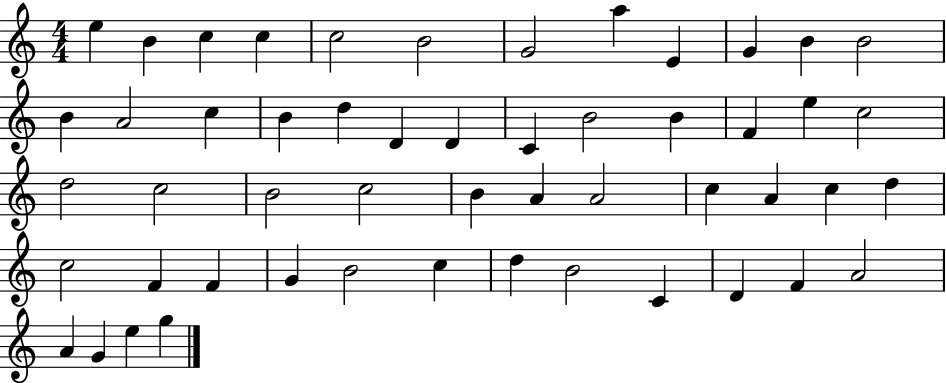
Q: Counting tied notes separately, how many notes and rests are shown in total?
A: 52